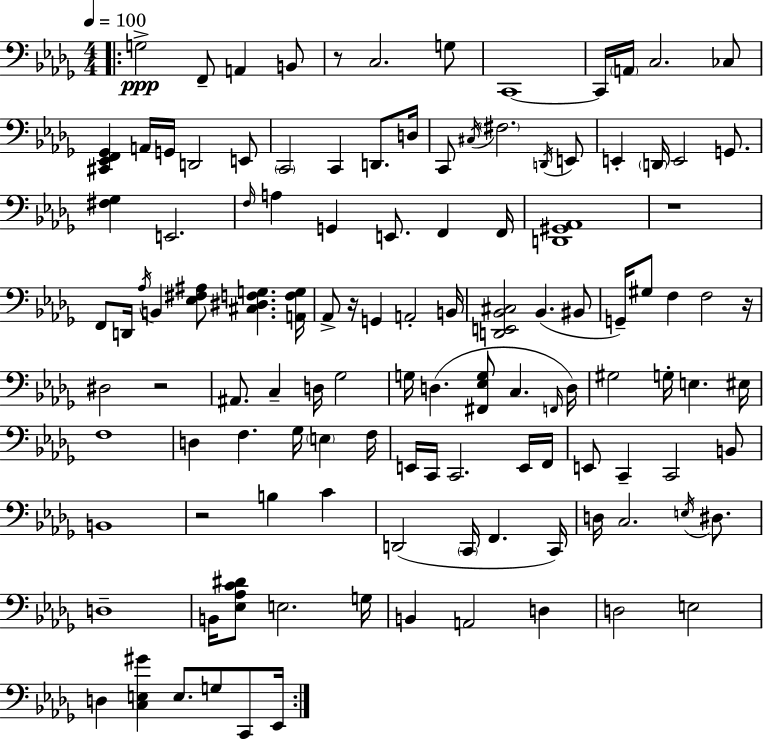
{
  \clef bass
  \numericTimeSignature
  \time 4/4
  \key bes \minor
  \tempo 4 = 100
  \repeat volta 2 { \bar ".|:" g2->\ppp f,8-- a,4 b,8 | r8 c2. g8 | c,1~ | c,16 \parenthesize a,16 c2. ces8 | \break <cis, ees, f, ges,>4 a,16 g,16 d,2 e,8 | \parenthesize c,2 c,4 d,8. d16 | c,8 \acciaccatura { cis16 } \parenthesize fis2. \acciaccatura { d,16 } e,8 | e,4-. \parenthesize d,16 e,2 g,8. | \break <fis ges>4 e,2. | \grace { f16 } a4 g,4 e,8. f,4 f,16 | <d, gis, aes,>1 | r1 | \break f,8 d,16 \acciaccatura { aes16 } b,4 <ees fis ais>8 <cis dis f g>4. <a, f g>16 | aes,8-> r16 g,4 a,2-. b,16 | <d, e, bes, cis>2 bes,4.( bis,8 | g,16--) gis8 f4 f2 r16 | \break dis2 r2 | ais,8. c4-- d16 ges2 | g16 d4.( <fis, ees g>8 c4. \grace { f,16 } d16) | gis2 g16-. e4. eis16 | \break f1 | d4 f4. ges16 \parenthesize e4 f16 | e,16 c,16 c,2. e,16 f,16 | e,8 c,4-- c,2 b,8 | \break b,1 | r2 b4 c'4 | d,2( \parenthesize c,16 f,4. c,16) | d16 c2. \acciaccatura { e16 } dis8. | \break d1-- | b,16 <ees aes c' dis'>8 e2. g16 | b,4 a,2 d4 | d2 e2 | \break d4 <c e gis'>4 e8. g8 c,8 ees,16 | }
}